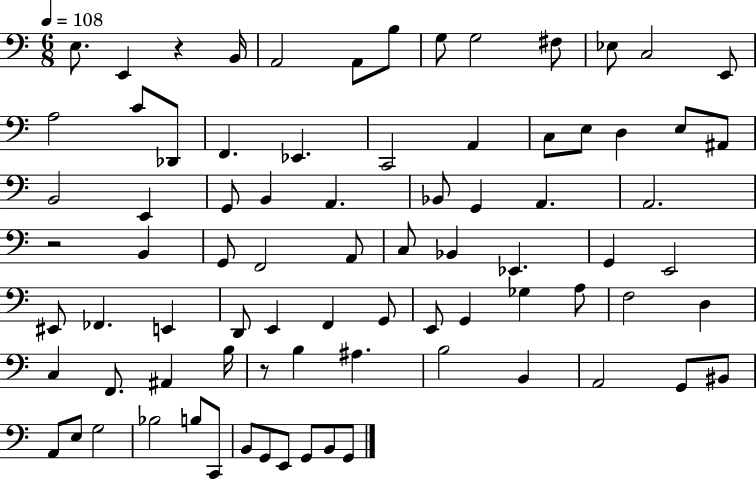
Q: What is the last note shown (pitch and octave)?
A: G2